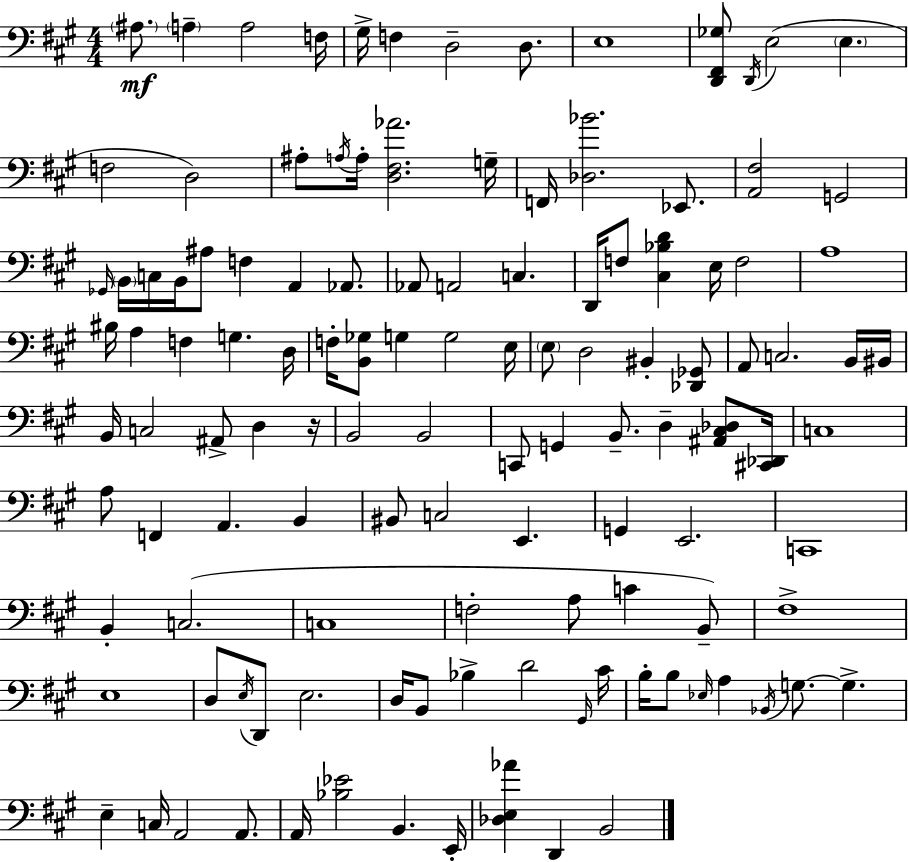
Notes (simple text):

A#3/e. A3/q A3/h F3/s G#3/s F3/q D3/h D3/e. E3/w [D2,F#2,Gb3]/e {D2/s} E3/h E3/q. F3/h D3/h A#3/e {A3/s} A3/s [D3,F#3,Ab4]/h. G3/s F2/s [Db3,Bb4]/h. Eb2/e. [A2,F#3]/h G2/h {Gb2/s} B2/s C3/s B2/s A#3/e F3/q A2/q Ab2/e. Ab2/e A2/h C3/q. D2/s F3/e [C#3,Bb3,D4]/q E3/s F3/h A3/w B#3/s A3/q F3/q G3/q. D3/s F3/s [B2,Gb3]/e G3/q G3/h E3/s E3/e D3/h B#2/q [Db2,Gb2]/e A2/e C3/h. B2/s B#2/s B2/s C3/h A#2/e D3/q R/s B2/h B2/h C2/e G2/q B2/e. D3/q [A#2,C#3,Db3]/e [C#2,Db2]/s C3/w A3/e F2/q A2/q. B2/q B#2/e C3/h E2/q. G2/q E2/h. C2/w B2/q C3/h. C3/w F3/h A3/e C4/q B2/e F#3/w E3/w D3/e {E3/s} D2/e E3/h. D3/s B2/e Bb3/q D4/h {G#2/s} C#4/s B3/s B3/e {Eb3/s} A3/q {Bb2/s} G3/e. G3/q. E3/q C3/s A2/h A2/e. A2/s [Bb3,Eb4]/h B2/q. E2/s [Db3,E3,Ab4]/q D2/q B2/h